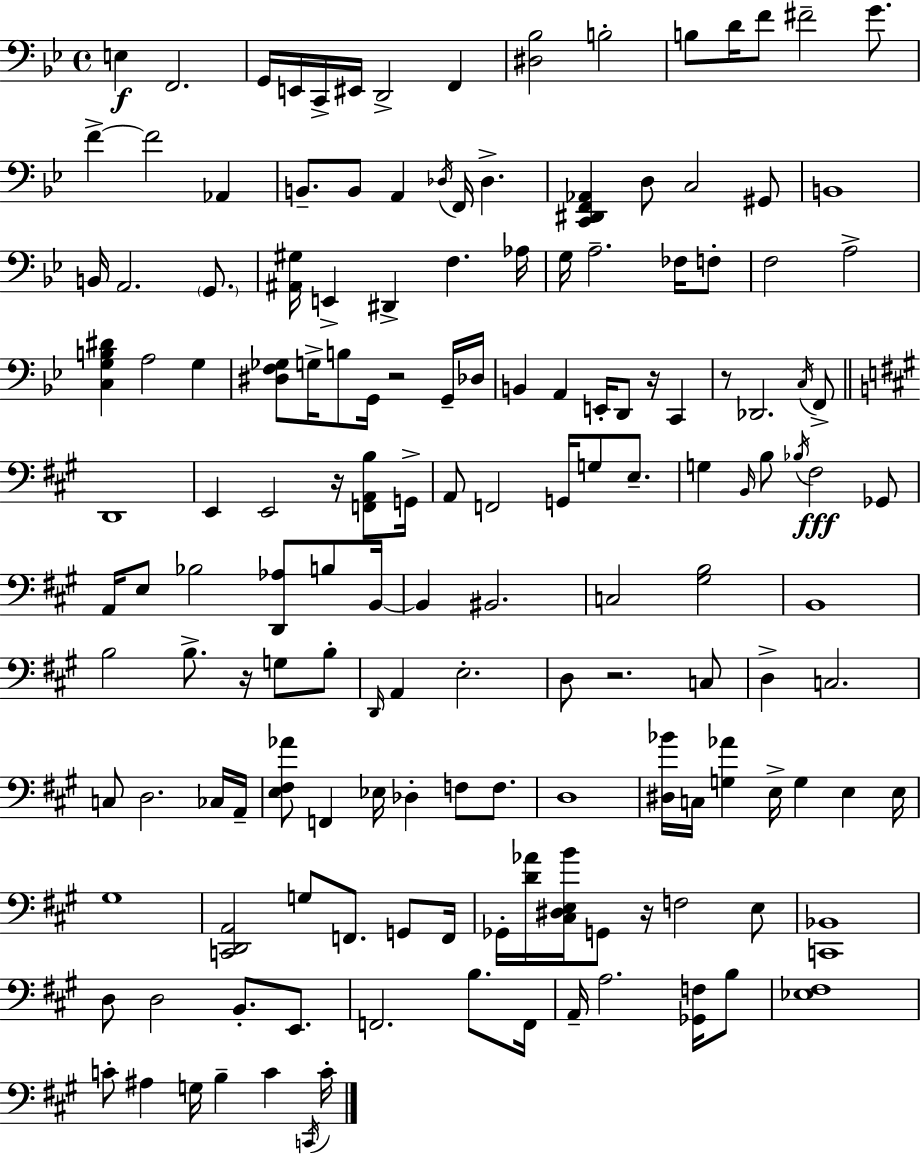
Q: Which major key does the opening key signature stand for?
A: Bb major